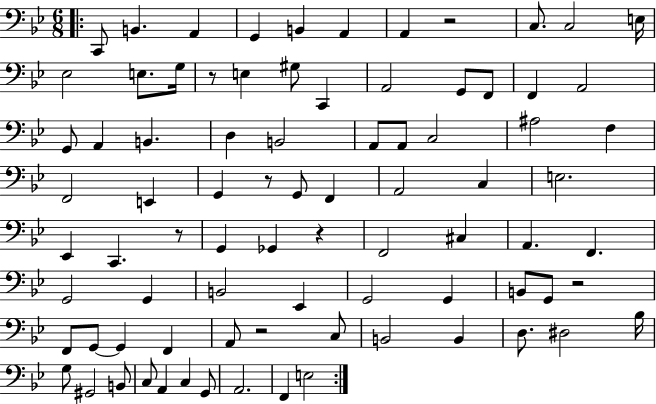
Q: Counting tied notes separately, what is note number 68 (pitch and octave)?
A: G#2